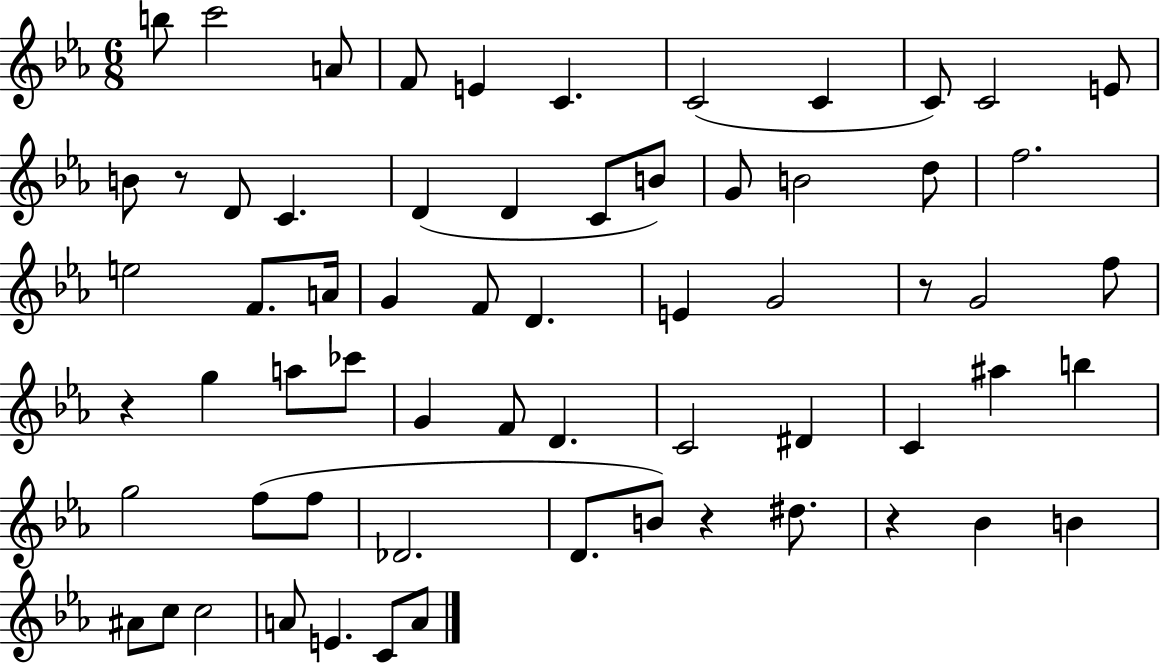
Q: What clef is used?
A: treble